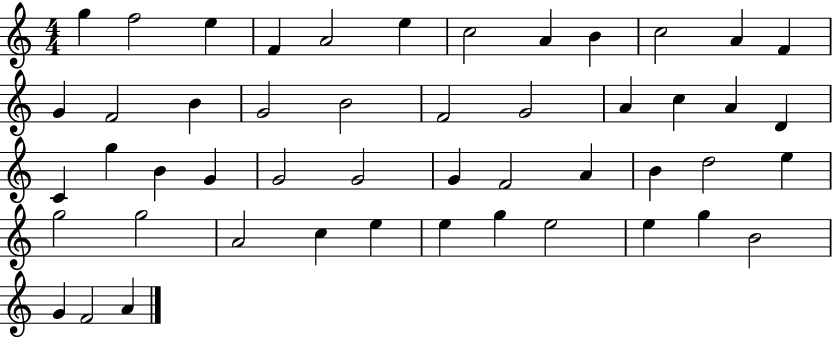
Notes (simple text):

G5/q F5/h E5/q F4/q A4/h E5/q C5/h A4/q B4/q C5/h A4/q F4/q G4/q F4/h B4/q G4/h B4/h F4/h G4/h A4/q C5/q A4/q D4/q C4/q G5/q B4/q G4/q G4/h G4/h G4/q F4/h A4/q B4/q D5/h E5/q G5/h G5/h A4/h C5/q E5/q E5/q G5/q E5/h E5/q G5/q B4/h G4/q F4/h A4/q